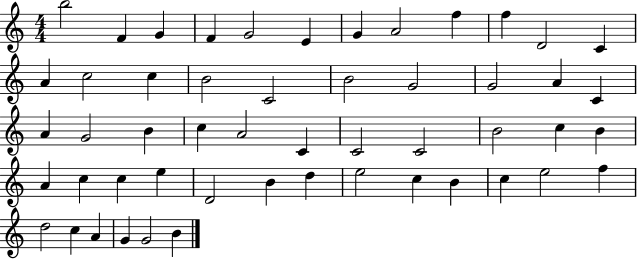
X:1
T:
M:4/4
L:1/8
K:C
b4 F2 G2 | F2 G4 E2 | G2 A4 f2 | f2 D4 C2 |
A2 c4 c2 | B4 C4 | B4 G4 | G4 A2 C2 |
A2 G4 B2 | c2 A4 C2 | C4 C4 | B4 c2 B2 |
A2 c2 c2 e2 | D4 B2 d2 | e4 c2 B2 | c2 e4 f2 |
d4 c2 A2 | G2 G4 B2 |]